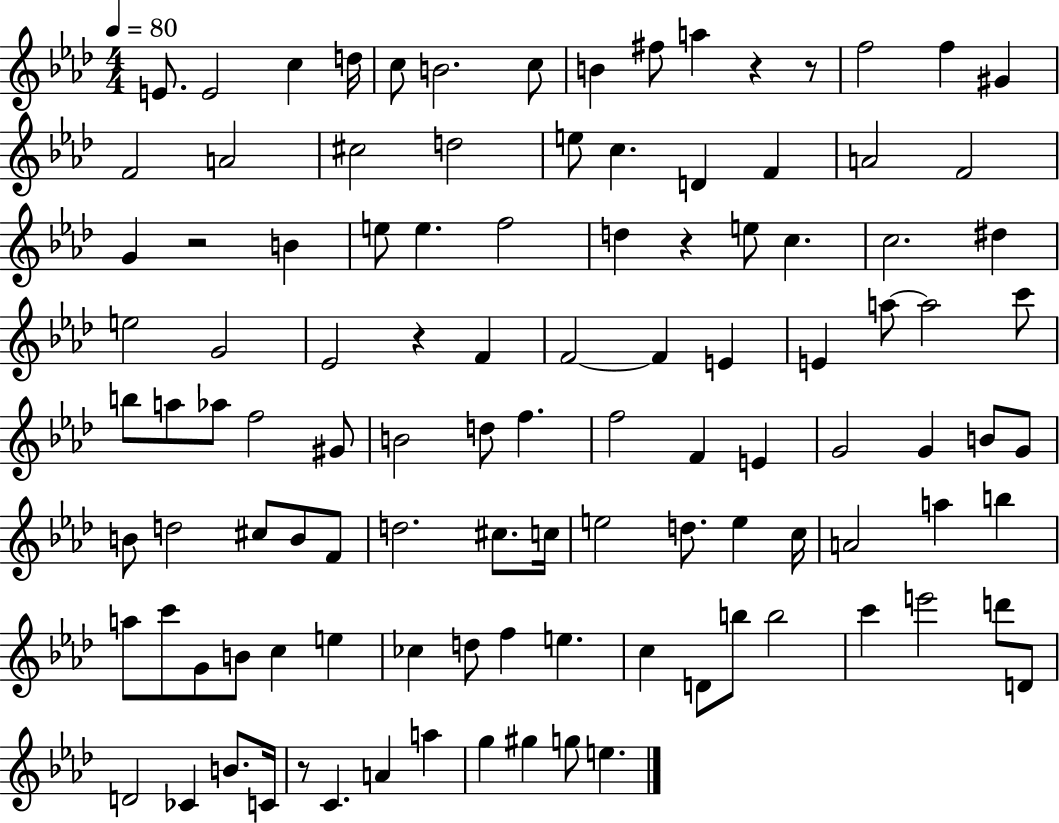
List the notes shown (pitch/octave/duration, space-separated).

E4/e. E4/h C5/q D5/s C5/e B4/h. C5/e B4/q F#5/e A5/q R/q R/e F5/h F5/q G#4/q F4/h A4/h C#5/h D5/h E5/e C5/q. D4/q F4/q A4/h F4/h G4/q R/h B4/q E5/e E5/q. F5/h D5/q R/q E5/e C5/q. C5/h. D#5/q E5/h G4/h Eb4/h R/q F4/q F4/h F4/q E4/q E4/q A5/e A5/h C6/e B5/e A5/e Ab5/e F5/h G#4/e B4/h D5/e F5/q. F5/h F4/q E4/q G4/h G4/q B4/e G4/e B4/e D5/h C#5/e B4/e F4/e D5/h. C#5/e. C5/s E5/h D5/e. E5/q C5/s A4/h A5/q B5/q A5/e C6/e G4/e B4/e C5/q E5/q Cb5/q D5/e F5/q E5/q. C5/q D4/e B5/e B5/h C6/q E6/h D6/e D4/e D4/h Cb4/q B4/e. C4/s R/e C4/q. A4/q A5/q G5/q G#5/q G5/e E5/q.